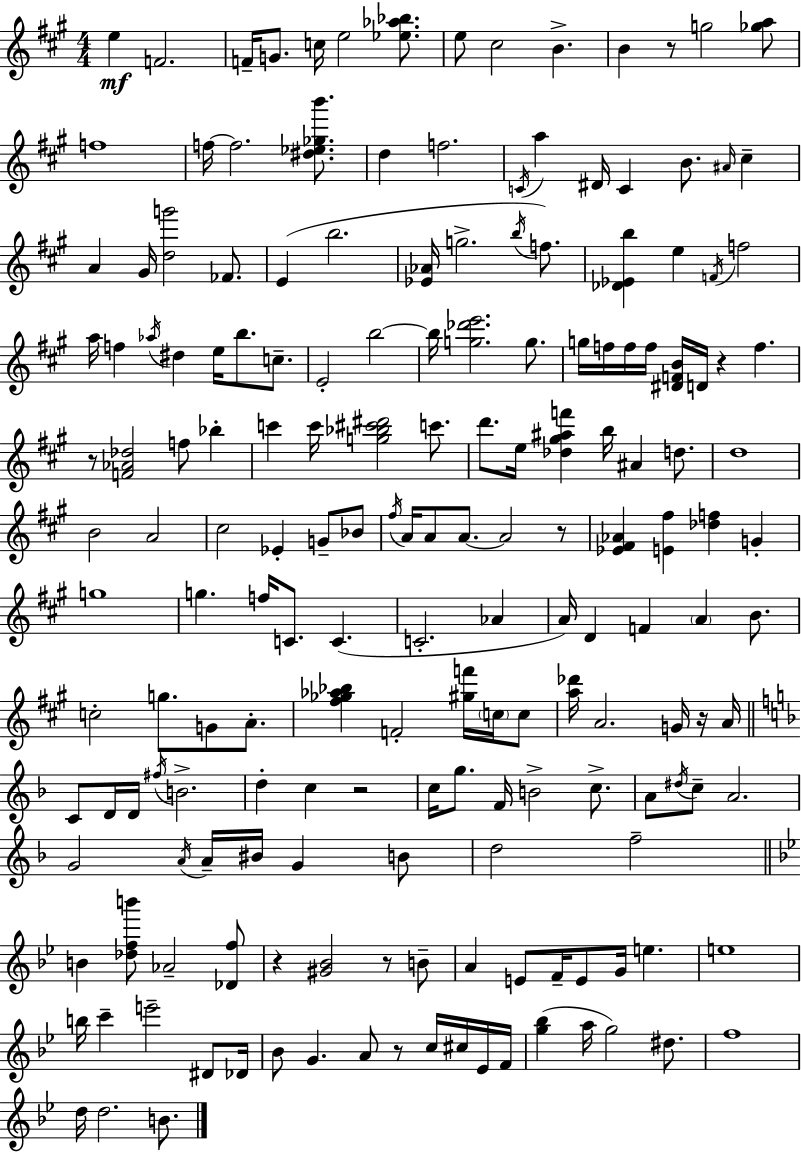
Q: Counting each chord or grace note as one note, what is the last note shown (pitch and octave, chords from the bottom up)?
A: B4